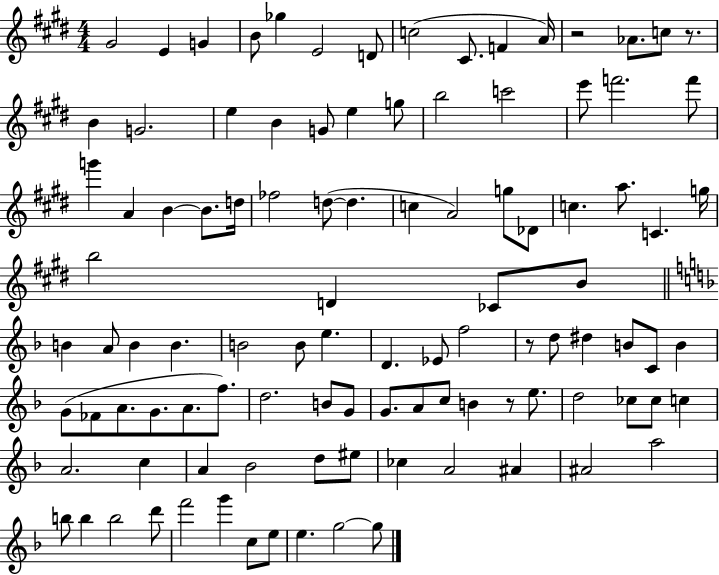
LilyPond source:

{
  \clef treble
  \numericTimeSignature
  \time 4/4
  \key e \major
  gis'2 e'4 g'4 | b'8 ges''4 e'2 d'8 | c''2( cis'8. f'4 a'16) | r2 aes'8. c''8 r8. | \break b'4 g'2. | e''4 b'4 g'8 e''4 g''8 | b''2 c'''2 | e'''8 f'''2. f'''8 | \break g'''4 a'4 b'4~ b'8. d''16 | fes''2 d''8~( d''4. | c''4 a'2) g''8 des'8 | c''4. a''8. c'4. g''16 | \break b''2 d'4 ces'8 b'8 | \bar "||" \break \key f \major b'4 a'8 b'4 b'4. | b'2 b'8 e''4. | d'4. ees'8 f''2 | r8 d''8 dis''4 b'8 c'8 b'4 | \break g'8( fes'8 a'8. g'8. a'8. f''8.) | d''2. b'8 g'8 | g'8. a'8 c''8 b'4 r8 e''8. | d''2 ces''8 ces''8 c''4 | \break a'2. c''4 | a'4 bes'2 d''8 eis''8 | ces''4 a'2 ais'4 | ais'2 a''2 | \break b''8 b''4 b''2 d'''8 | f'''2 g'''4 c''8 e''8 | e''4. g''2~ g''8 | \bar "|."
}